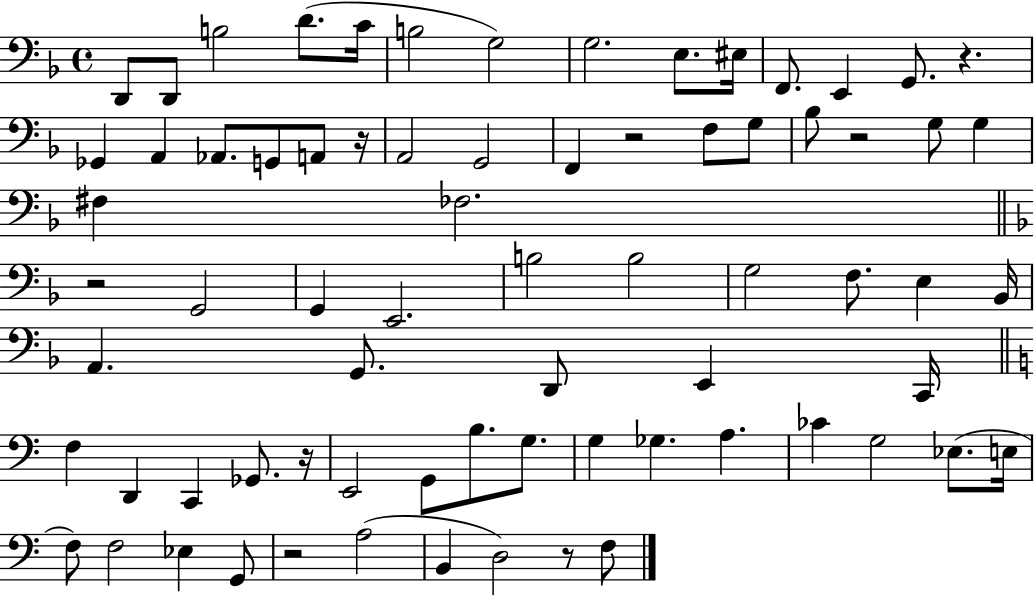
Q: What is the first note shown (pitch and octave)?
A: D2